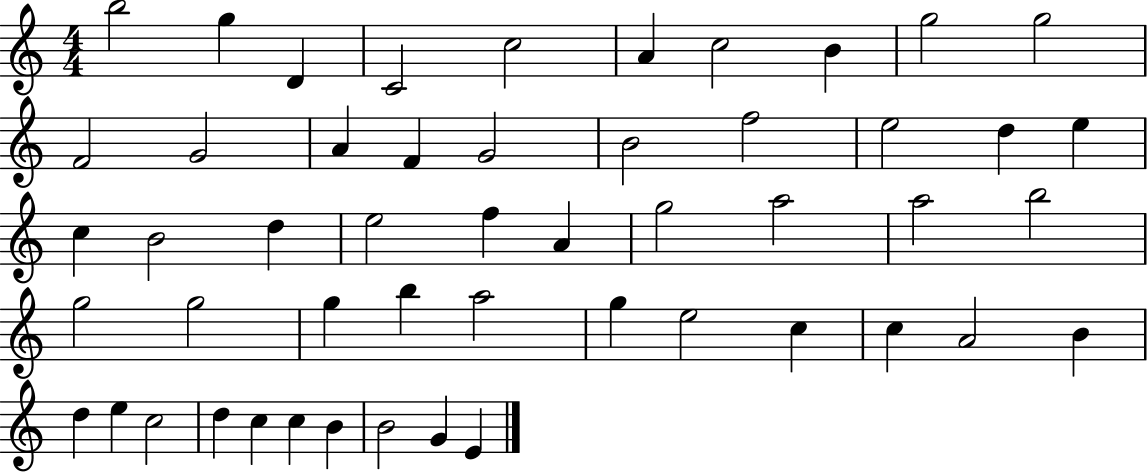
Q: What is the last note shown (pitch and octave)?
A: E4